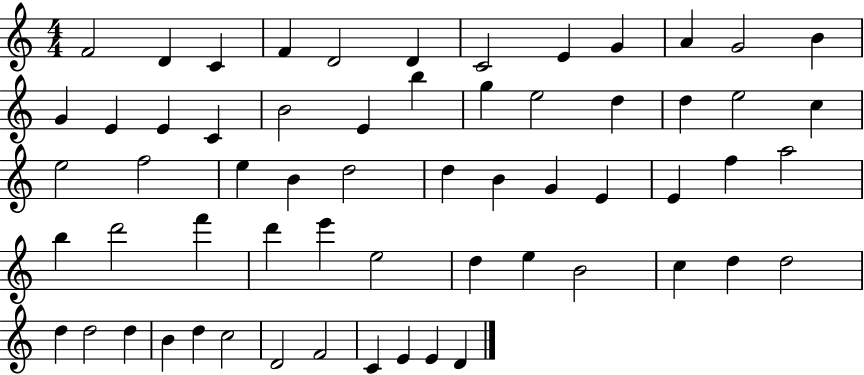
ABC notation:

X:1
T:
M:4/4
L:1/8
K:C
F4 D2 C2 | F2 D4 D2 | C4 E2 G2 | A2 G4 B2 |
G2 E2 E2 C2 | B4 E2 b2 | g2 e4 d2 | d2 e4 c2 |
e4 f4 | e2 B2 d4 | d2 B2 G2 E2 | E2 f2 a4 |
b2 d'4 f'2 | d'2 e'2 e4 | d2 e2 B4 | c2 d2 d4 |
d2 d4 d2 | B2 d2 c4 | D4 F4 | C2 E2 E2 D2 |]